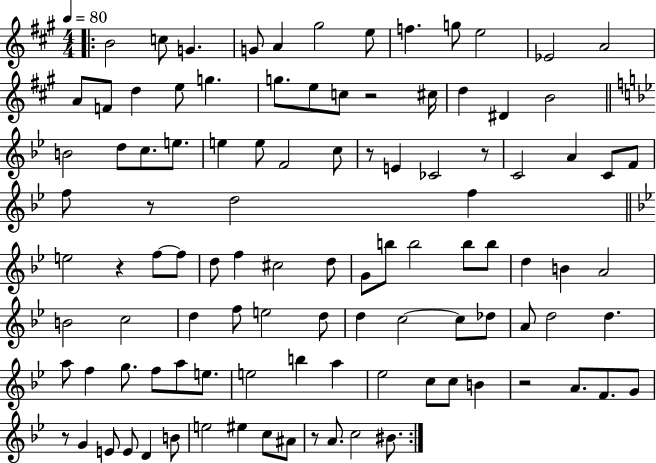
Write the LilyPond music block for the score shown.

{
  \clef treble
  \numericTimeSignature
  \time 4/4
  \key a \major
  \tempo 4 = 80
  \repeat volta 2 { \bar ".|:" b'2 c''8 g'4. | g'8 a'4 gis''2 e''8 | f''4. g''8 e''2 | ees'2 a'2 | \break a'8 f'8 d''4 e''8 g''4. | g''8. e''8 c''8 r2 cis''16 | d''4 dis'4 b'2 | \bar "||" \break \key bes \major b'2 d''8 c''8. e''8. | e''4 e''8 f'2 c''8 | r8 e'4 ces'2 r8 | c'2 a'4 c'8 f'8 | \break f''8 r8 d''2 f''4 | \bar "||" \break \key bes \major e''2 r4 f''8~ f''8 | d''8 f''4 cis''2 d''8 | g'8 b''8 b''2 b''8 b''8 | d''4 b'4 a'2 | \break b'2 c''2 | d''4 f''8 e''2 d''8 | d''4 c''2~ c''8 des''8 | a'8 d''2 d''4. | \break a''8 f''4 g''8. f''8 a''8 e''8. | e''2 b''4 a''4 | ees''2 c''8 c''8 b'4 | r2 a'8. f'8. g'8 | \break r8 g'4 e'8 e'8 d'4 b'8 | e''2 eis''4 c''8 ais'8 | r8 a'8. c''2 bis'8. | }
}